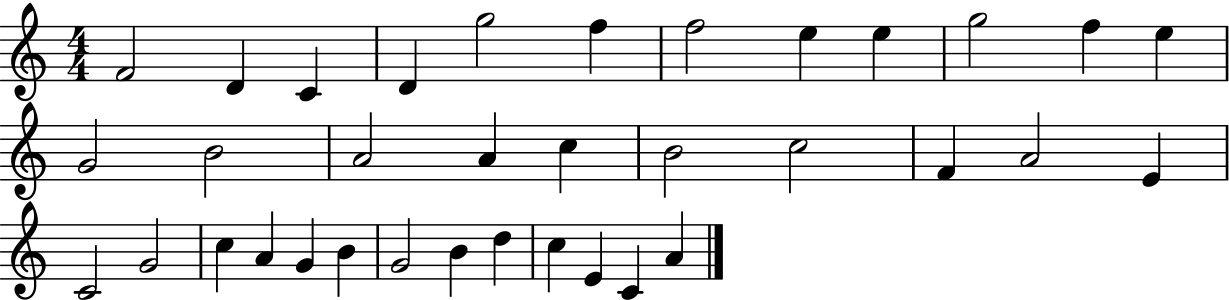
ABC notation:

X:1
T:
M:4/4
L:1/8
K:C
F4 D2 C2 | D2 g4 f2 | f4 e2 e2 | g4 f2 e2 |
G4 B4 | A4 A2 c2 | B4 c4 | F2 A4 E2 |
C4 G4 | c2 A2 G2 B2 | G4 B2 d2 | c2 E2 C2 A2 |]